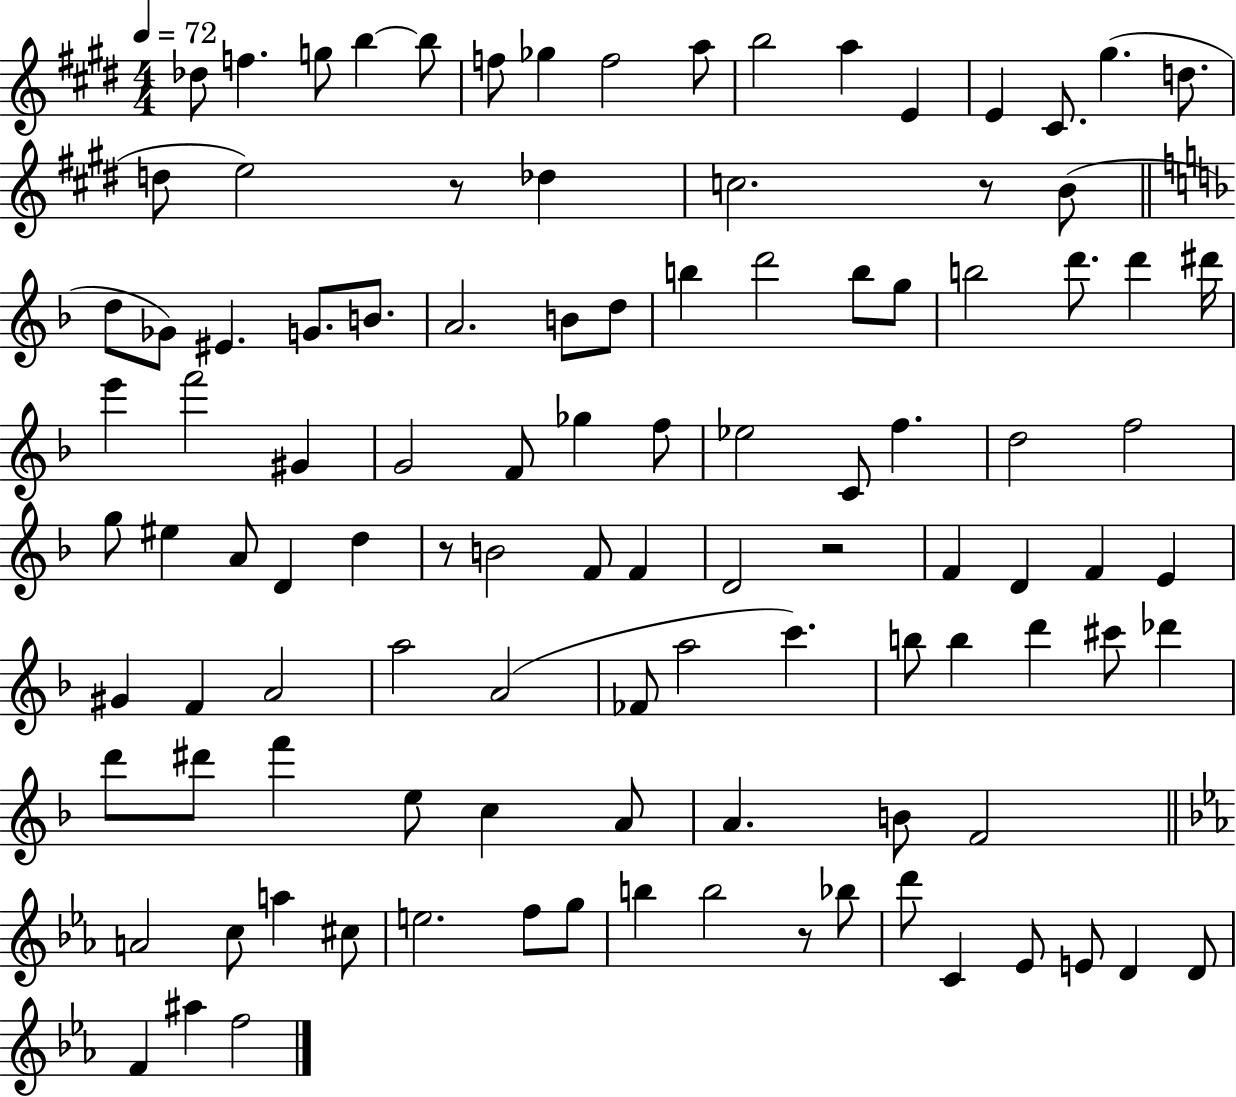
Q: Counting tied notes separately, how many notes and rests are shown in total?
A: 108